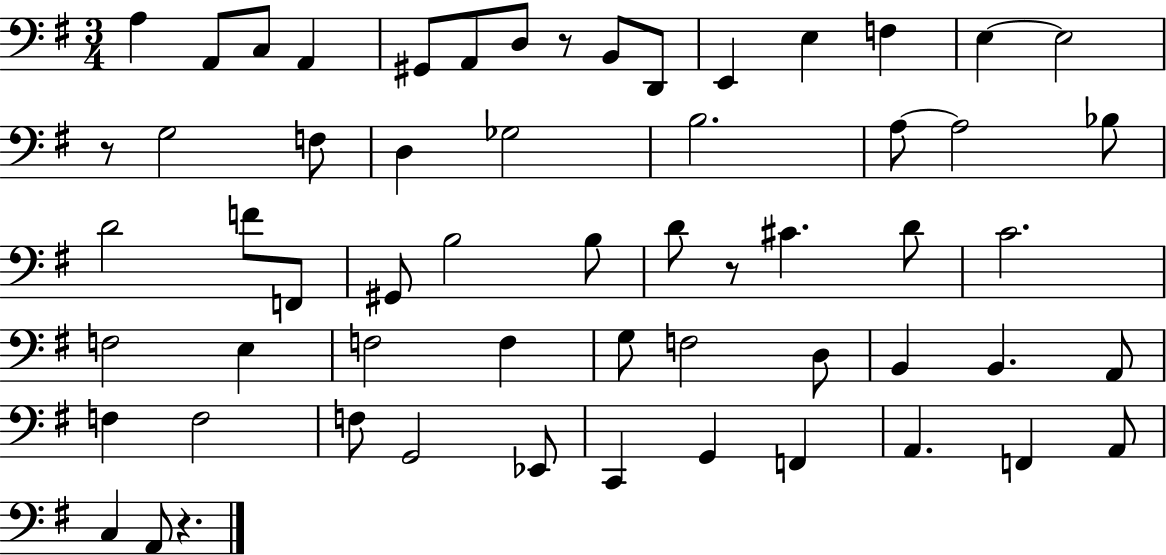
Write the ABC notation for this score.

X:1
T:
M:3/4
L:1/8
K:G clef=bass
A,2 A,, C, A,,2 | ^G,, A,, D, z B,, D,, | E,,2 E,2 =F,2 | E,2- E,4 |
z G,4 =F, | D,2 _G,4 | B,6 | A,- A,4 _B, |
D4 =F =F,, | ^G,, B,4 B, | D z ^C3 D | C6 |
=F,4 E,2 | =F,4 =F,2 | G, =F,4 D, | B,,2 B,,3 A,, |
=F,2 =F,4 | =F, G,,4 _E,, | C,,2 G,,2 =F,,2 | A,,3 =F,,2 A,, |
C,2 A,, z3 |]